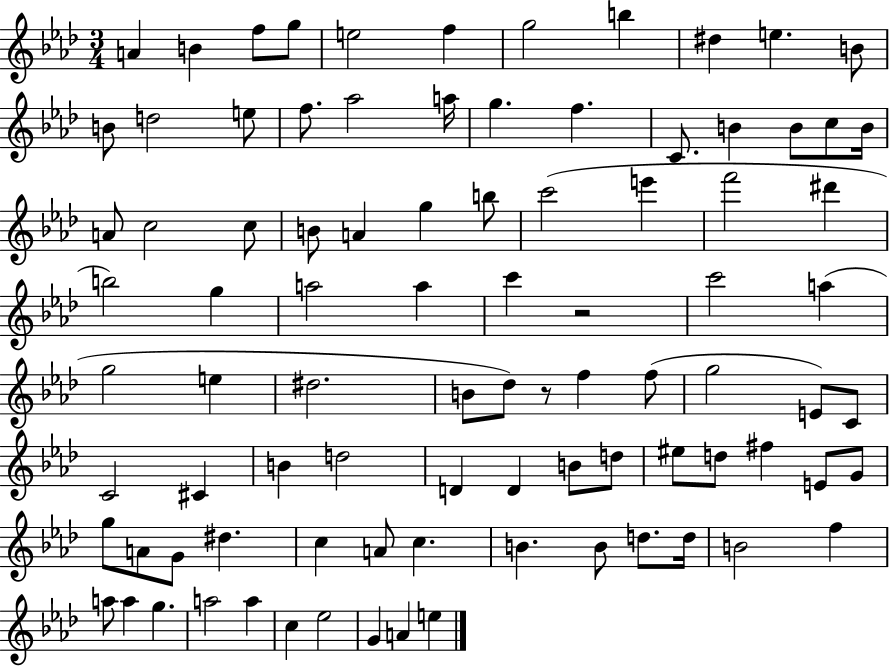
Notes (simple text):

A4/q B4/q F5/e G5/e E5/h F5/q G5/h B5/q D#5/q E5/q. B4/e B4/e D5/h E5/e F5/e. Ab5/h A5/s G5/q. F5/q. C4/e. B4/q B4/e C5/e B4/s A4/e C5/h C5/e B4/e A4/q G5/q B5/e C6/h E6/q F6/h D#6/q B5/h G5/q A5/h A5/q C6/q R/h C6/h A5/q G5/h E5/q D#5/h. B4/e Db5/e R/e F5/q F5/e G5/h E4/e C4/e C4/h C#4/q B4/q D5/h D4/q D4/q B4/e D5/e E#5/e D5/e F#5/q E4/e G4/e G5/e A4/e G4/e D#5/q. C5/q A4/e C5/q. B4/q. B4/e D5/e. D5/s B4/h F5/q A5/e A5/q G5/q. A5/h A5/q C5/q Eb5/h G4/q A4/q E5/q